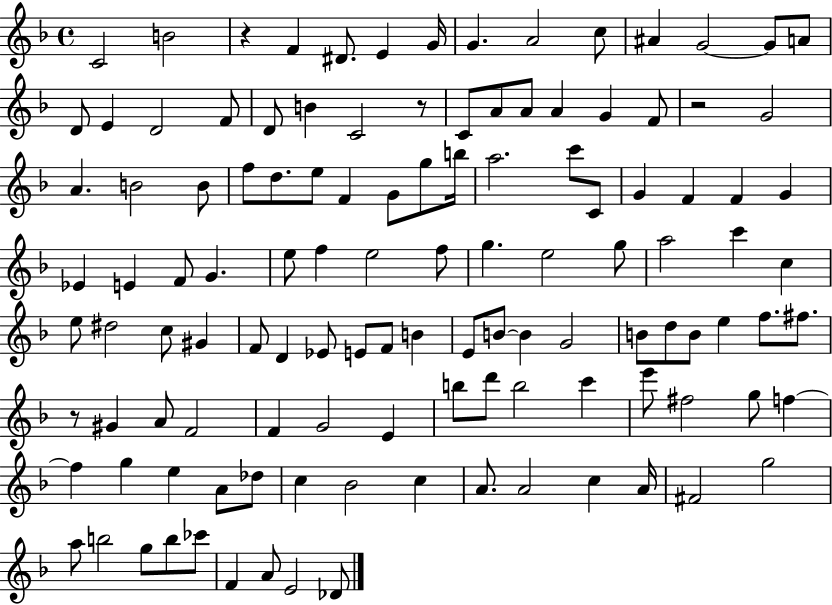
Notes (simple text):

C4/h B4/h R/q F4/q D#4/e. E4/q G4/s G4/q. A4/h C5/e A#4/q G4/h G4/e A4/e D4/e E4/q D4/h F4/e D4/e B4/q C4/h R/e C4/e A4/e A4/e A4/q G4/q F4/e R/h G4/h A4/q. B4/h B4/e F5/e D5/e. E5/e F4/q G4/e G5/e B5/s A5/h. C6/e C4/e G4/q F4/q F4/q G4/q Eb4/q E4/q F4/e G4/q. E5/e F5/q E5/h F5/e G5/q. E5/h G5/e A5/h C6/q C5/q E5/e D#5/h C5/e G#4/q F4/e D4/q Eb4/e E4/e F4/e B4/q E4/e B4/e B4/q G4/h B4/e D5/e B4/e E5/q F5/e. F#5/e. R/e G#4/q A4/e F4/h F4/q G4/h E4/q B5/e D6/e B5/h C6/q E6/e F#5/h G5/e F5/q F5/q G5/q E5/q A4/e Db5/e C5/q Bb4/h C5/q A4/e. A4/h C5/q A4/s F#4/h G5/h A5/e B5/h G5/e B5/e Cb6/e F4/q A4/e E4/h Db4/e